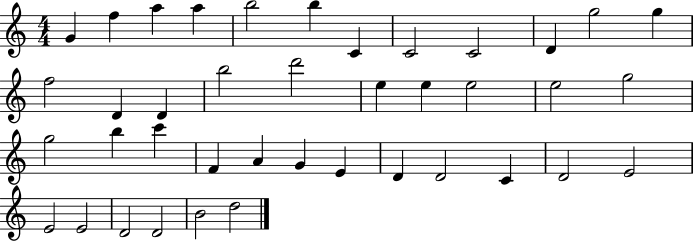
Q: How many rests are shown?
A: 0